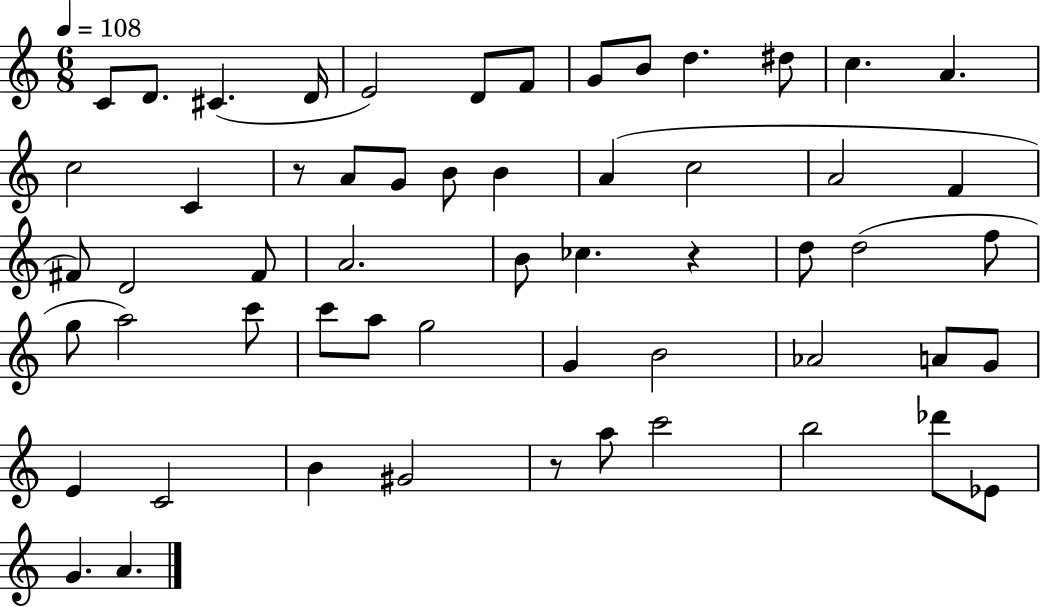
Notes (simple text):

C4/e D4/e. C#4/q. D4/s E4/h D4/e F4/e G4/e B4/e D5/q. D#5/e C5/q. A4/q. C5/h C4/q R/e A4/e G4/e B4/e B4/q A4/q C5/h A4/h F4/q F#4/e D4/h F#4/e A4/h. B4/e Cb5/q. R/q D5/e D5/h F5/e G5/e A5/h C6/e C6/e A5/e G5/h G4/q B4/h Ab4/h A4/e G4/e E4/q C4/h B4/q G#4/h R/e A5/e C6/h B5/h Db6/e Eb4/e G4/q. A4/q.